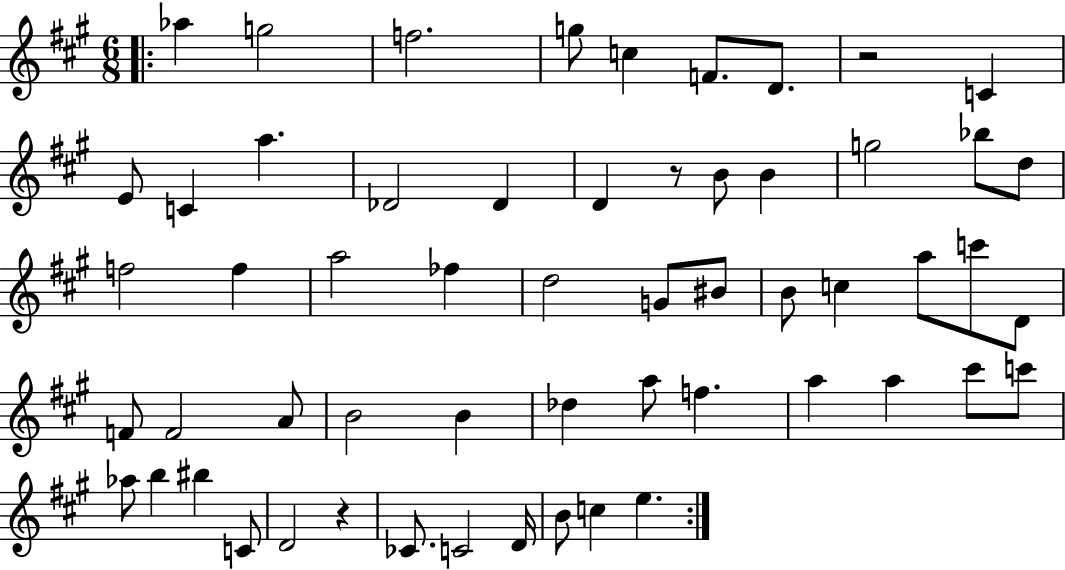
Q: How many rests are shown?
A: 3